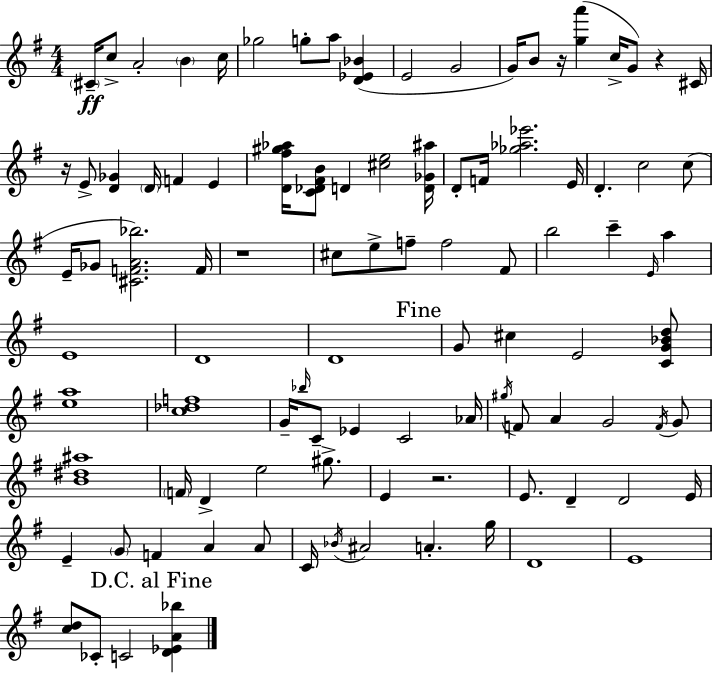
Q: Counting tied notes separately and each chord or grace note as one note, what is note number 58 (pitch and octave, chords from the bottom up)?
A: Bb5